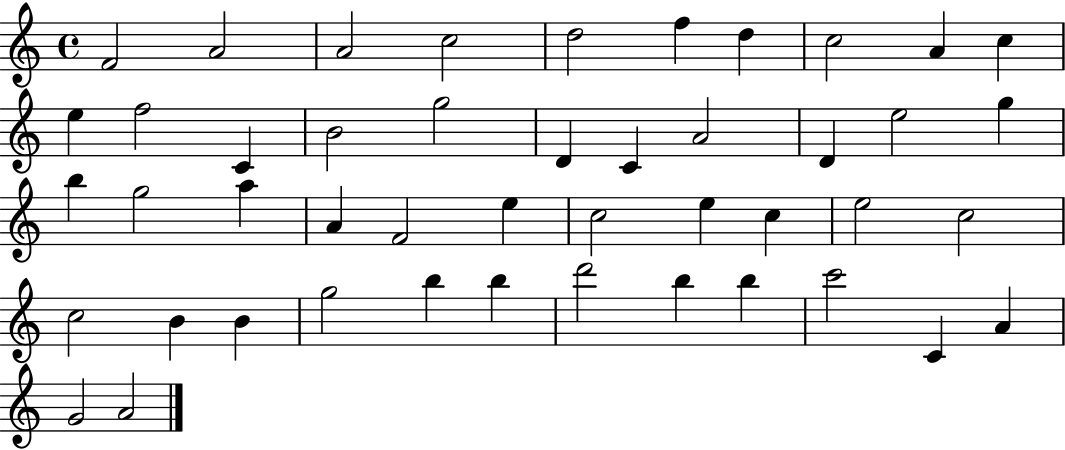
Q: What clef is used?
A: treble